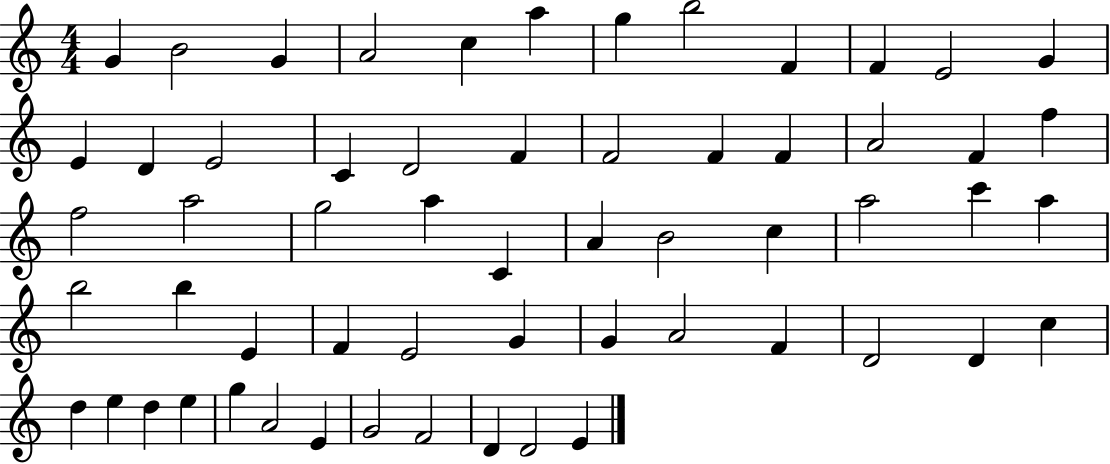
G4/q B4/h G4/q A4/h C5/q A5/q G5/q B5/h F4/q F4/q E4/h G4/q E4/q D4/q E4/h C4/q D4/h F4/q F4/h F4/q F4/q A4/h F4/q F5/q F5/h A5/h G5/h A5/q C4/q A4/q B4/h C5/q A5/h C6/q A5/q B5/h B5/q E4/q F4/q E4/h G4/q G4/q A4/h F4/q D4/h D4/q C5/q D5/q E5/q D5/q E5/q G5/q A4/h E4/q G4/h F4/h D4/q D4/h E4/q